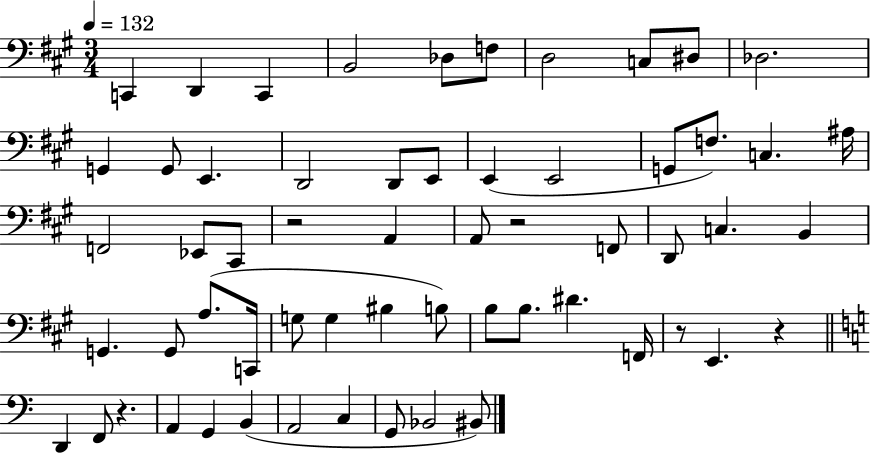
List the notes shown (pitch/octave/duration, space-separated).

C2/q D2/q C2/q B2/h Db3/e F3/e D3/h C3/e D#3/e Db3/h. G2/q G2/e E2/q. D2/h D2/e E2/e E2/q E2/h G2/e F3/e. C3/q. A#3/s F2/h Eb2/e C#2/e R/h A2/q A2/e R/h F2/e D2/e C3/q. B2/q G2/q. G2/e A3/e. C2/s G3/e G3/q B#3/q B3/e B3/e B3/e. D#4/q. F2/s R/e E2/q. R/q D2/q F2/e R/q. A2/q G2/q B2/q A2/h C3/q G2/e Bb2/h B#2/e